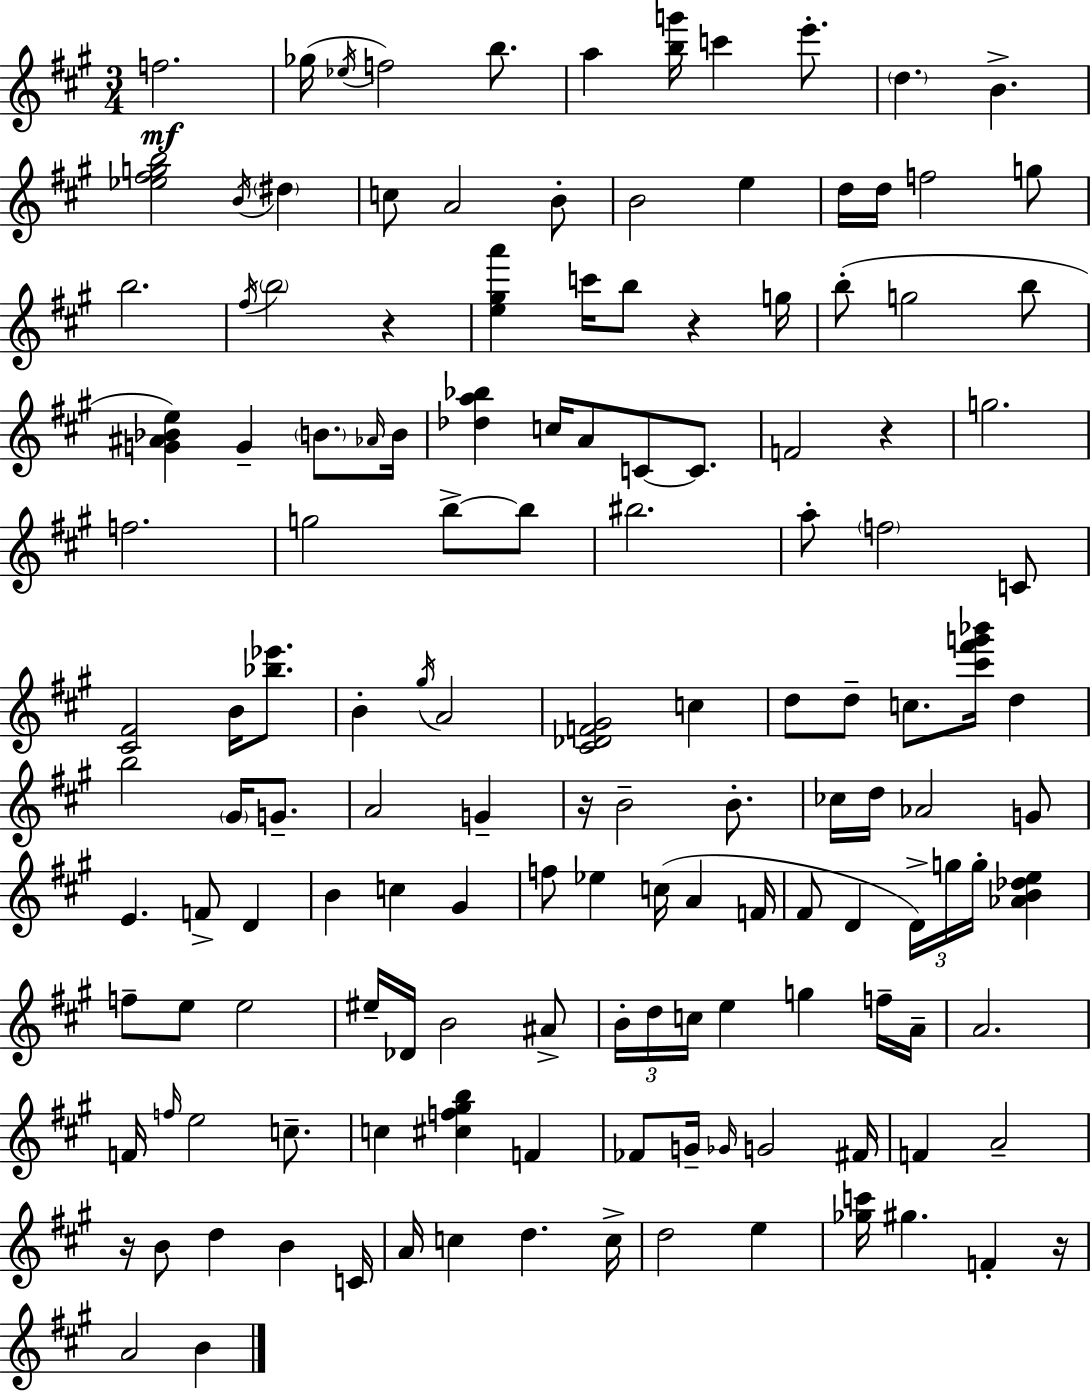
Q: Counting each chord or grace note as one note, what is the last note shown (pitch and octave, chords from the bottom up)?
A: B4